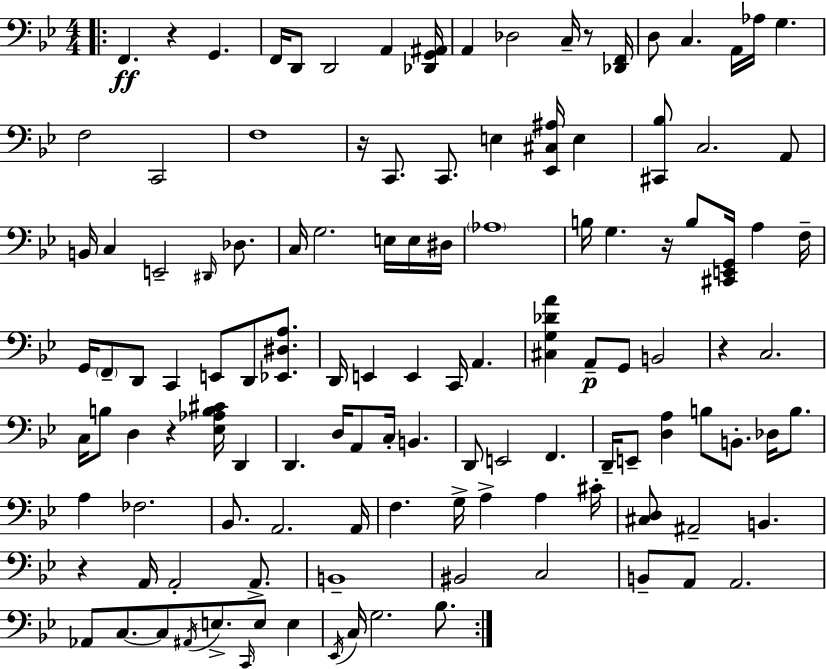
{
  \clef bass
  \numericTimeSignature
  \time 4/4
  \key bes \major
  \repeat volta 2 { \bar ".|:" f,4.\ff r4 g,4. | f,16 d,8 d,2 a,4 <des, g, ais,>16 | a,4 des2 c16-- r8 <des, f,>16 | d8 c4. a,16 aes16 g4. | \break f2 c,2 | f1 | r16 c,8. c,8. e4 <ees, cis ais>16 e4 | <cis, bes>8 c2. a,8 | \break b,16 c4 e,2-- \grace { dis,16 } des8. | c16 g2. e16 e16 dis16 | \parenthesize aes1 | b16 g4. r16 b8 <cis, e, g,>16 a4 f16-- | \break g,16 \parenthesize f,8-- d,8 c,4 e,8 d,8 <ees, dis a>8. | d,16 e,4 e,4 c,16 a,4. | <cis g des' a'>4 a,8--\p g,8 b,2 | r4 c2. | \break c16 b8 d4 r4 <ees aes b cis'>16 d,4 | d,4. d16 a,8 c16-. b,4. | d,8 e,2 f,4. | d,16-- e,8-- <d a>4 b8 b,8.-. des16 b8. | \break a4 fes2. | bes,8. a,2. a,16 | f4. g16-> a4-> a4 cis'16-. | <cis d>8 ais,2-- b,4. | \break r4 a,16 a,2-. a,8.-> | b,1-- | bis,2 c2 | b,8-- a,8 a,2. | \break aes,8 c8.~ c8 \acciaccatura { ais,16 } e8.-> \grace { c,16 } e8 e4 | \acciaccatura { ees,16 } c16 g2. bes8. | }
}